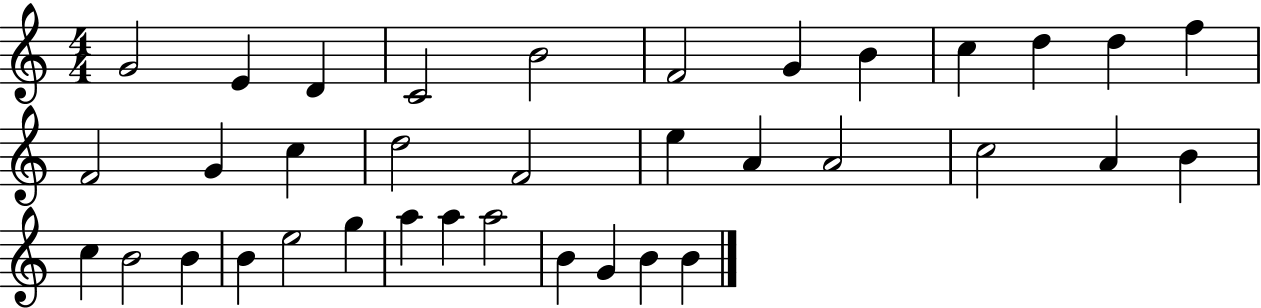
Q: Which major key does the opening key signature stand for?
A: C major